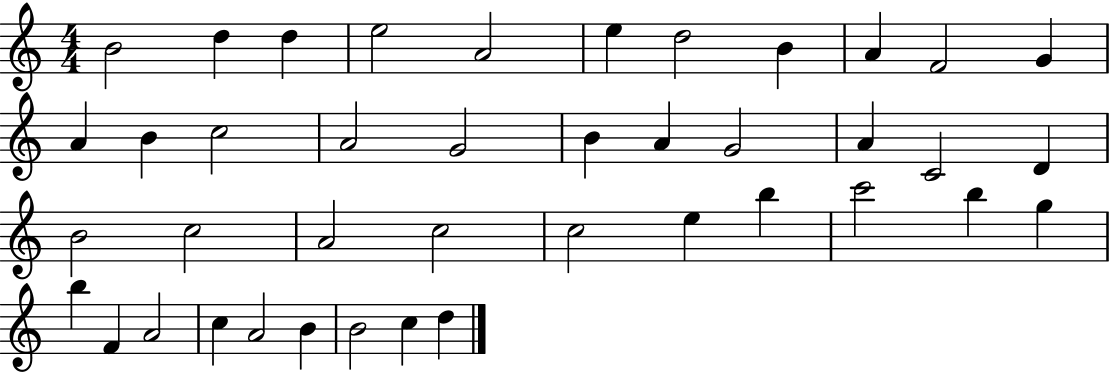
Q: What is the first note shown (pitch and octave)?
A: B4